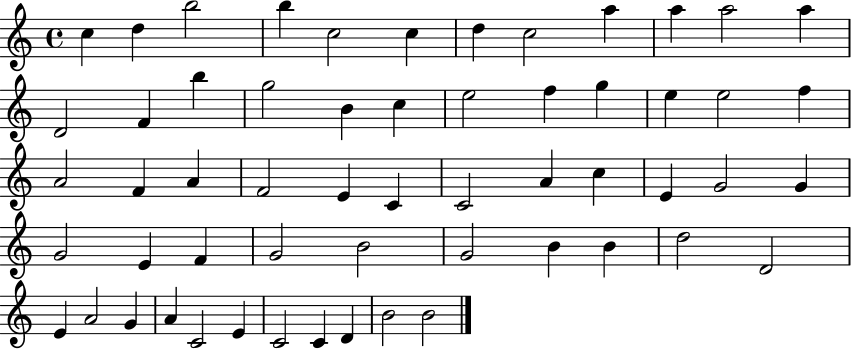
C5/q D5/q B5/h B5/q C5/h C5/q D5/q C5/h A5/q A5/q A5/h A5/q D4/h F4/q B5/q G5/h B4/q C5/q E5/h F5/q G5/q E5/q E5/h F5/q A4/h F4/q A4/q F4/h E4/q C4/q C4/h A4/q C5/q E4/q G4/h G4/q G4/h E4/q F4/q G4/h B4/h G4/h B4/q B4/q D5/h D4/h E4/q A4/h G4/q A4/q C4/h E4/q C4/h C4/q D4/q B4/h B4/h